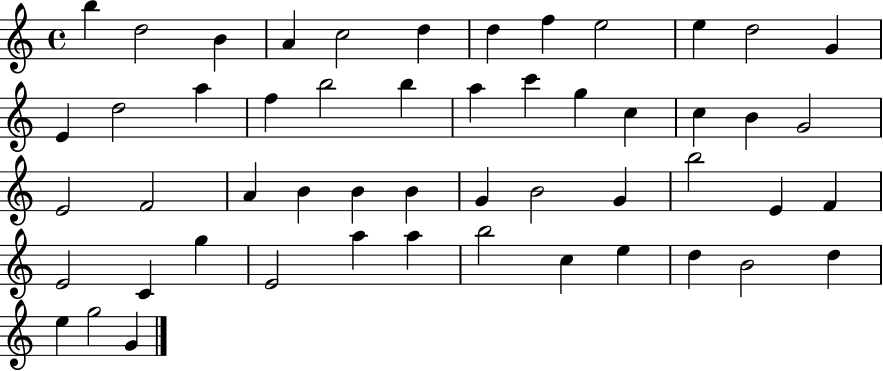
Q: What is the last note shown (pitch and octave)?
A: G4